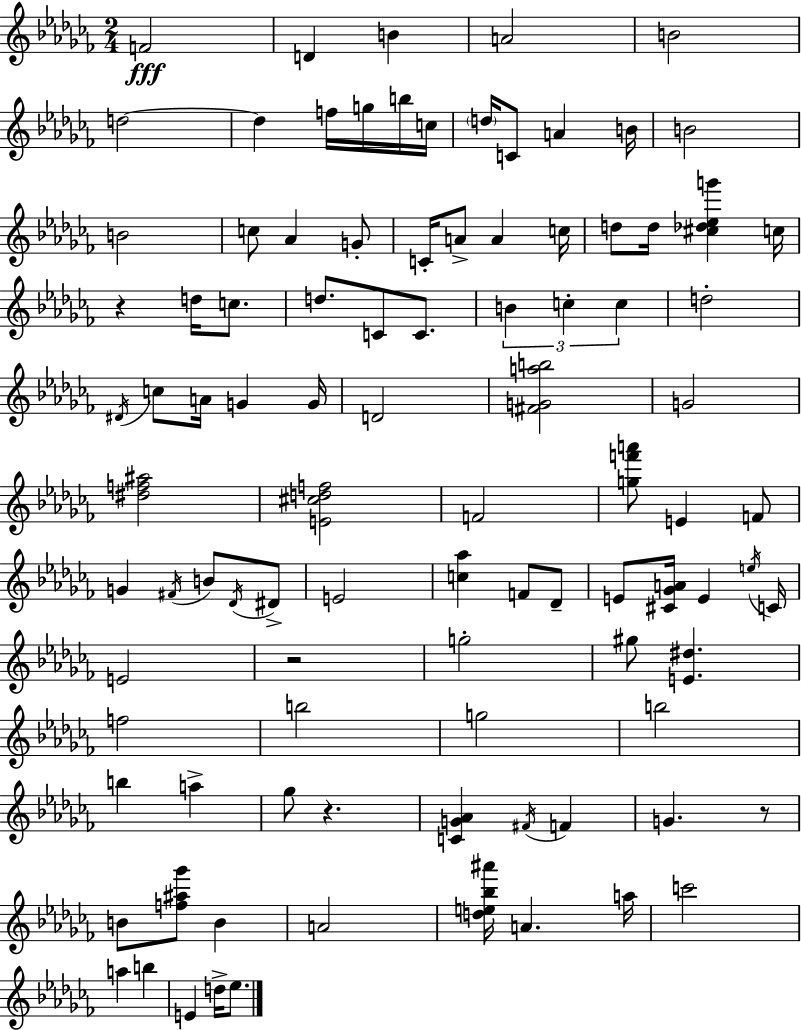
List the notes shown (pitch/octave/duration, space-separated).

F4/h D4/q B4/q A4/h B4/h D5/h D5/q F5/s G5/s B5/s C5/s D5/s C4/e A4/q B4/s B4/h B4/h C5/e Ab4/q G4/e C4/s A4/e A4/q C5/s D5/e D5/s [C#5,Db5,Eb5,G6]/q C5/s R/q D5/s C5/e. D5/e. C4/e C4/e. 3(B4/q C5/q C5/q) D5/h {D#4/s} C5/e A4/s G4/q G4/s D4/h [F#4,G4,A5,B5]/h G4/h [D#5,F5,A#5]/h [E4,C#5,D5,F5]/h F4/h [G5,F6,A6]/e E4/q F4/e G4/q {F#4/s} B4/e {Db4/s} D#4/e E4/h [C5,Ab5]/q F4/e Db4/e E4/e [C#4,Gb4,A4]/s E4/q {E5/s} C4/s E4/h R/h G5/h G#5/e [E4,D#5]/q. F5/h B5/h G5/h B5/h B5/q A5/q Gb5/e R/q. [C4,G4,Ab4]/q {F#4/s} F4/q G4/q. R/e B4/e [F5,A#5,Gb6]/e B4/q A4/h [D5,E5,Bb5,A#6]/s A4/q. A5/s C6/h A5/q B5/q E4/q D5/s Eb5/e.